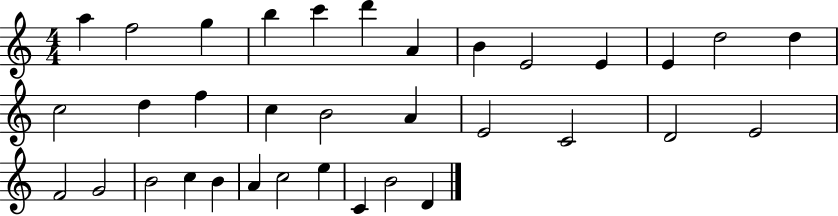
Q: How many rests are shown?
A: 0